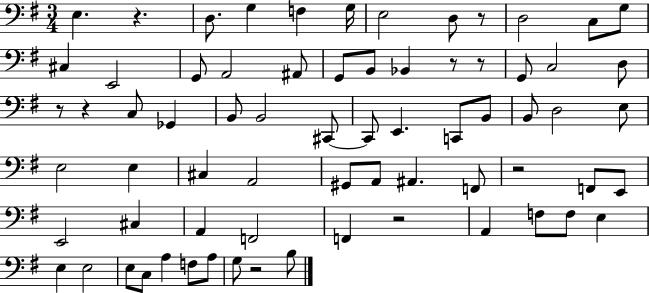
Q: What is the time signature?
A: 3/4